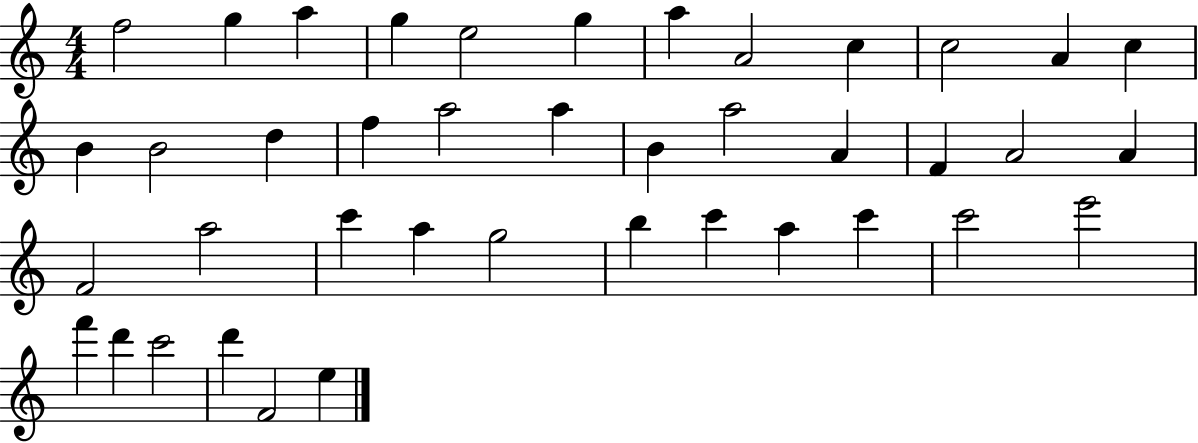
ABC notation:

X:1
T:
M:4/4
L:1/8
K:C
f4 g2 a2 | g2 e4 g2 | a2 A4 c2 | c4 A2 c2 |
B2 B4 d2 | f2 a4 a2 | B2 a4 A2 | F2 A4 A2 |
F4 a4 | c'2 a2 g4 | b2 c'2 a2 c'2 | c'4 e'4 |
f'2 d'2 c'4 | d'2 F4 e2 |]